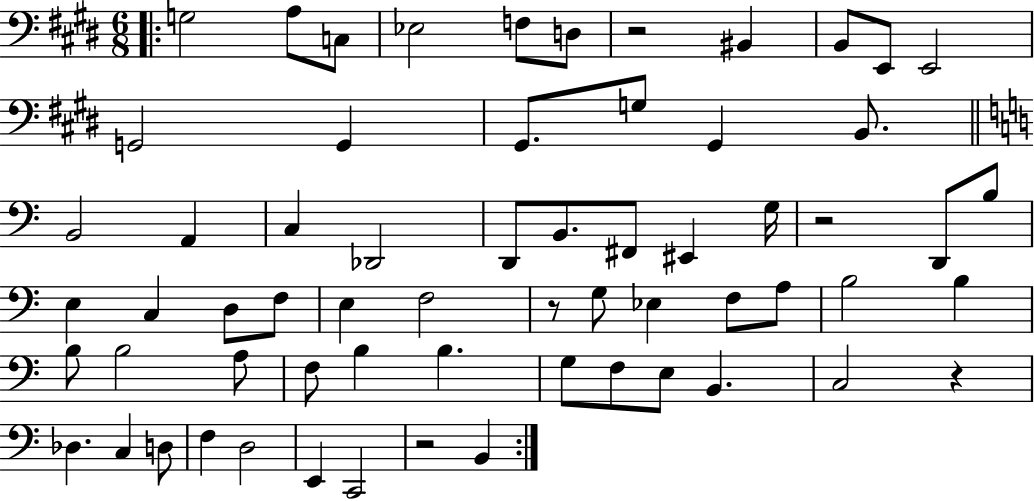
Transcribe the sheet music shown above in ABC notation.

X:1
T:
M:6/8
L:1/8
K:E clef=bass
|: =G,4 A, =C, | _E,4 =F, =D, | z4 ^B,,2 | B,, E,, E,,4 |
=G,,4 =G,,2 | G,,3/2 =G, ^G,,2 B,,3/2 ||
K:Am clef=bass
B,,4 A,,2 | C,2 _D,,4 | D,, B,,3/2 ^F,, ^E,,2 G,/2 | z4 D,, B, |
E,2 C,2 D, F, | E,2 F,4 | z G, _E,2 F, A, | B,4 B,2 |
B, B,4 A, | F, B,2 B,3 | G, F, E, B,,3 | C,4 z2 |
_D,3 C,2 =D, | F,2 D,4 | E,,2 C,,4 | z4 B,,2 :|